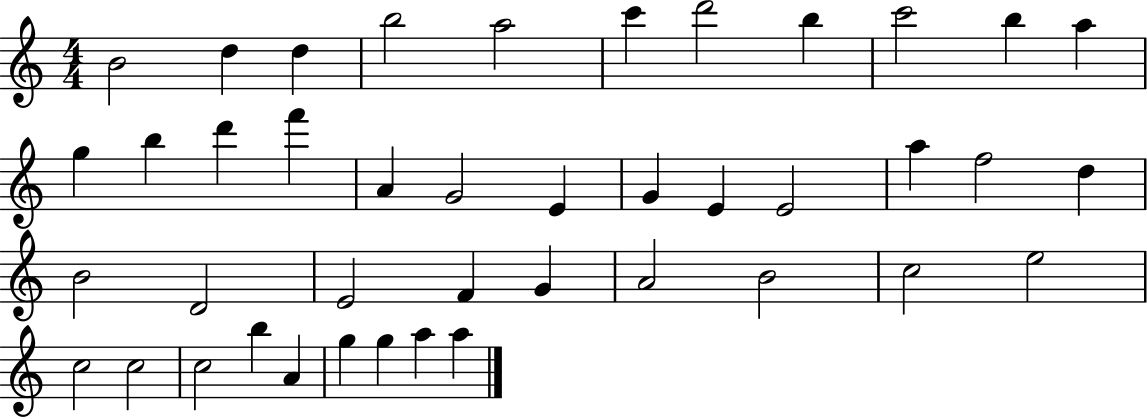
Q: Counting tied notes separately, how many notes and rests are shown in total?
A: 42